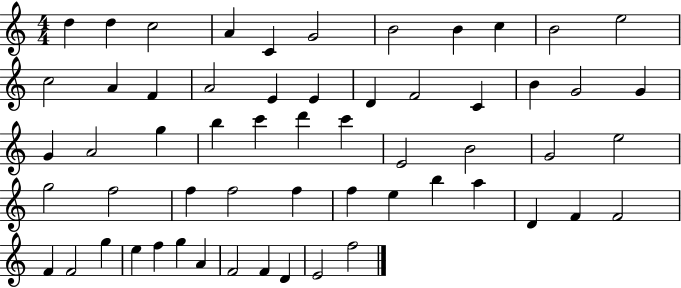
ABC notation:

X:1
T:
M:4/4
L:1/8
K:C
d2 d2 c4 | A2 C2 G4 | B4 B2 c2 | B4 e4 |
c4 A2 F2 | A4 E2 E2 | D2 F4 C2 | B2 G4 G2 |
G2 A4 g2 | b2 c'2 d'2 c'2 | E4 B4 | G4 e4 |
g4 f4 | f2 f4 f2 | f2 e2 b2 a2 | D2 F2 F4 |
F2 F4 g2 | e2 f2 g2 A2 | F4 F2 D2 | E4 f4 |]